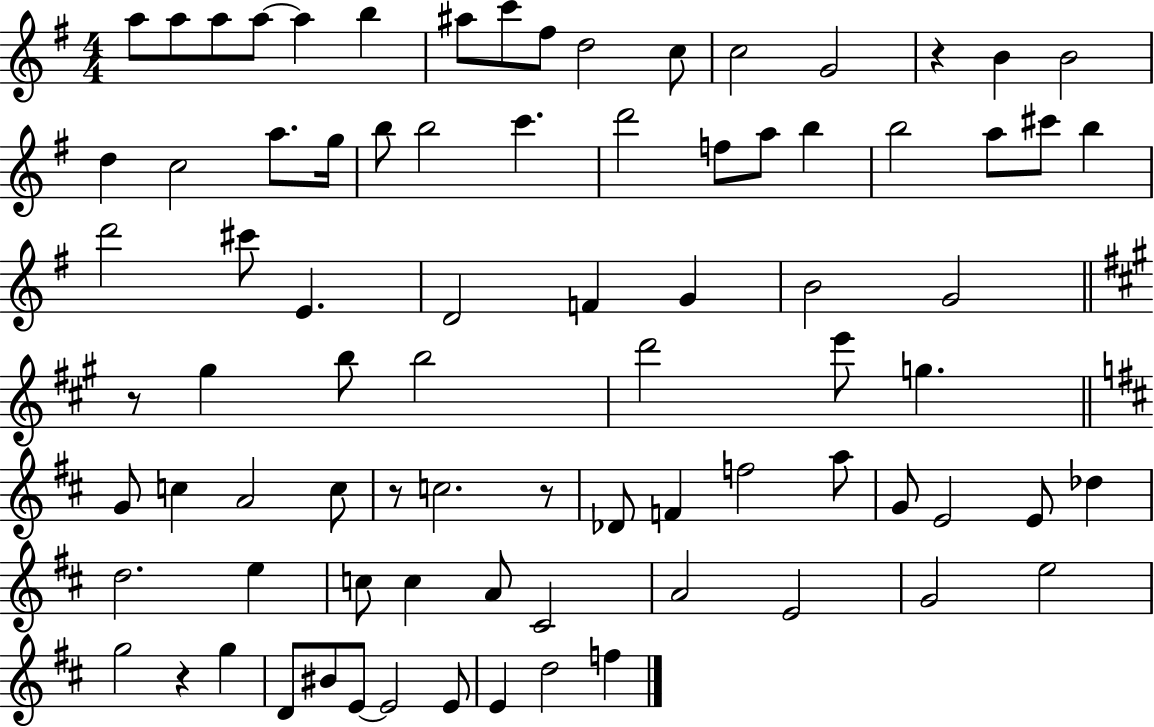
X:1
T:
M:4/4
L:1/8
K:G
a a a a- a2 b2 | ^a c' f d4 c | c4 G4 | z2 B2 B4 |
d2 c4 a3/2 g/2 | b b4 c'3 | d'4 =f a b2 | b4 a ^c' b2 |
d'4 ^c' E3 | D4 =F2 G2 | B4 G4 ||
K:A
z g2 b b4 | d'4 e' =g3 ||
K:Bm
G =c2 A4 =c | z =c6 z | _D =F2 =f4 a | G E4 E _d2 |
d6 e2 | =c =c2 A ^C4 | A4 E4 | G4 e4 |
g4 z2 g2 | D ^B E- E4 E | E2 d4 =f2 |]